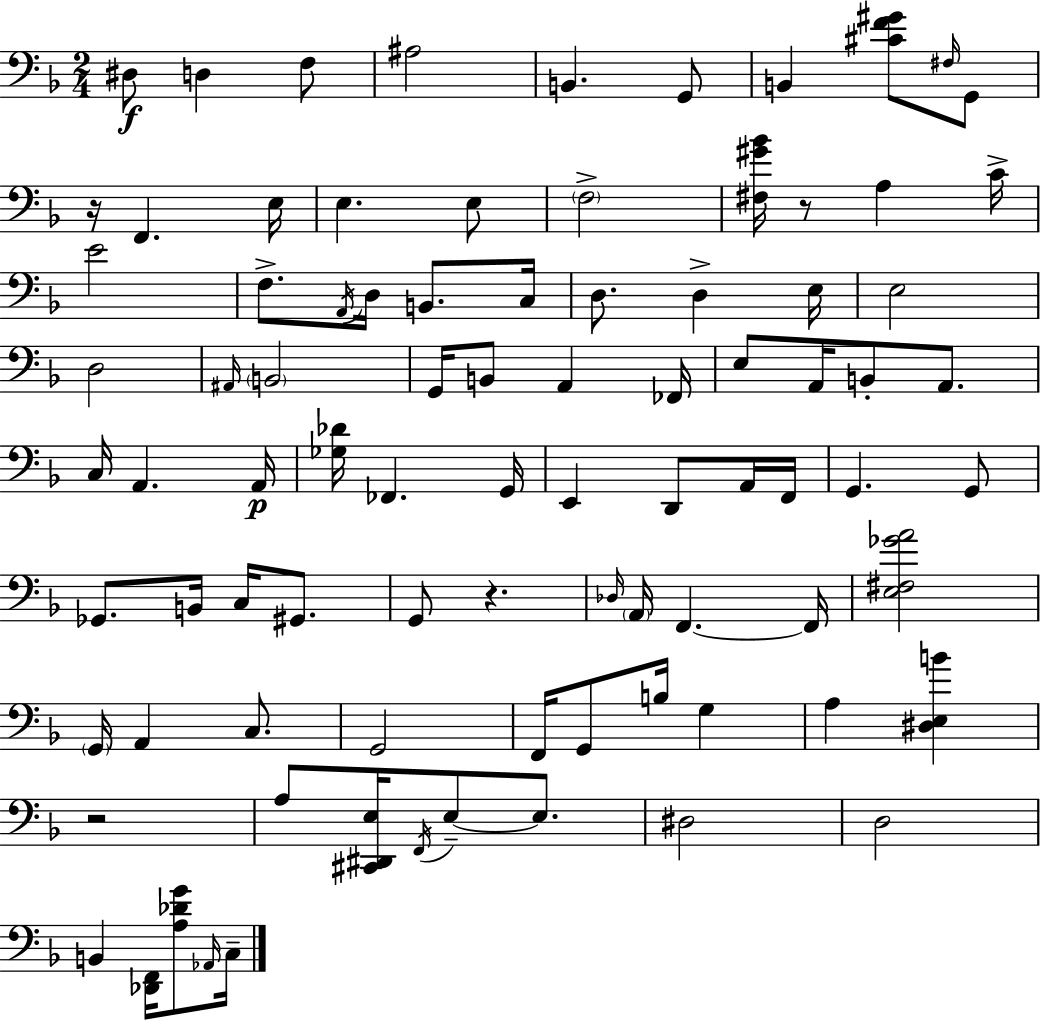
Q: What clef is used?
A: bass